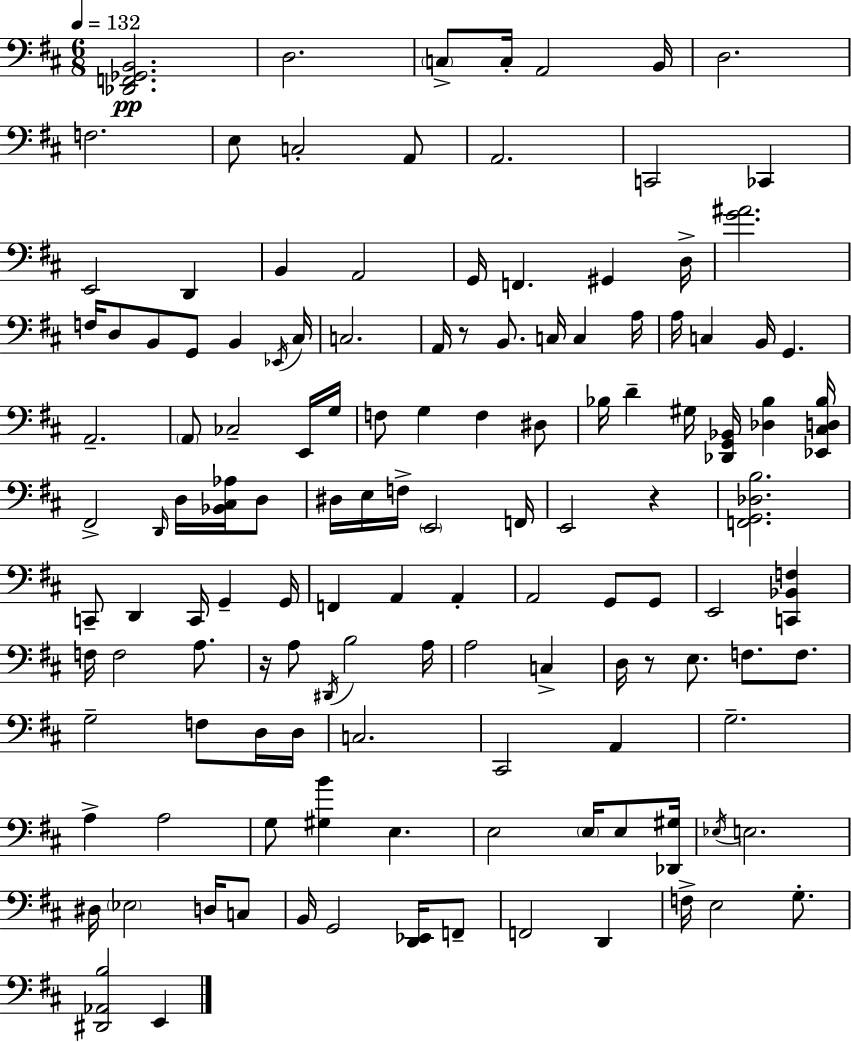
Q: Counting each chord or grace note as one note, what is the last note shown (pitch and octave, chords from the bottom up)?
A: E2